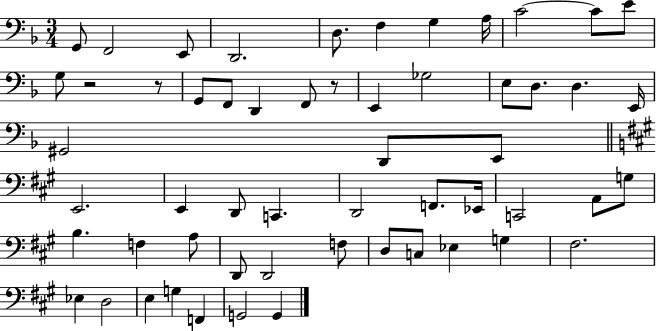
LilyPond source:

{
  \clef bass
  \numericTimeSignature
  \time 3/4
  \key f \major
  g,8 f,2 e,8 | d,2. | d8. f4 g4 a16 | c'2~ c'8 e'8 | \break g8 r2 r8 | g,8 f,8 d,4 f,8 r8 | e,4 ges2 | e8 d8. d4. e,16 | \break gis,2 d,8 e,8 | \bar "||" \break \key a \major e,2. | e,4 d,8 c,4. | d,2 f,8. ees,16 | c,2 a,8 g8 | \break b4. f4 a8 | d,8 d,2 f8 | d8 c8 ees4 g4 | fis2. | \break ees4 d2 | e4 g4 f,4 | g,2 g,4 | \bar "|."
}